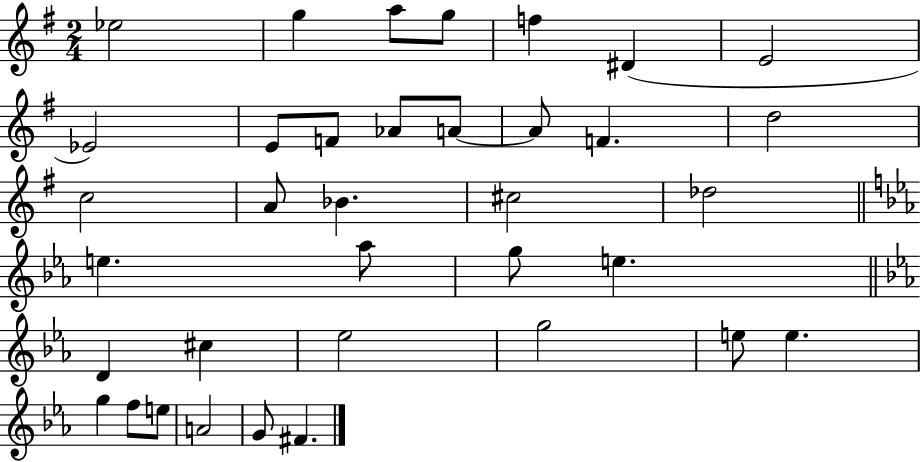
Eb5/h G5/q A5/e G5/e F5/q D#4/q E4/h Eb4/h E4/e F4/e Ab4/e A4/e A4/e F4/q. D5/h C5/h A4/e Bb4/q. C#5/h Db5/h E5/q. Ab5/e G5/e E5/q. D4/q C#5/q Eb5/h G5/h E5/e E5/q. G5/q F5/e E5/e A4/h G4/e F#4/q.